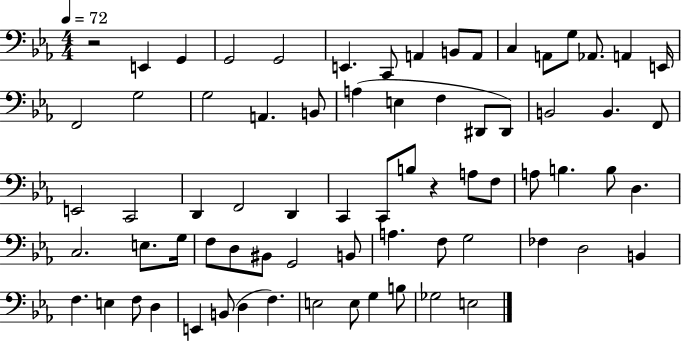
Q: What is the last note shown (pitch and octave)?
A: E3